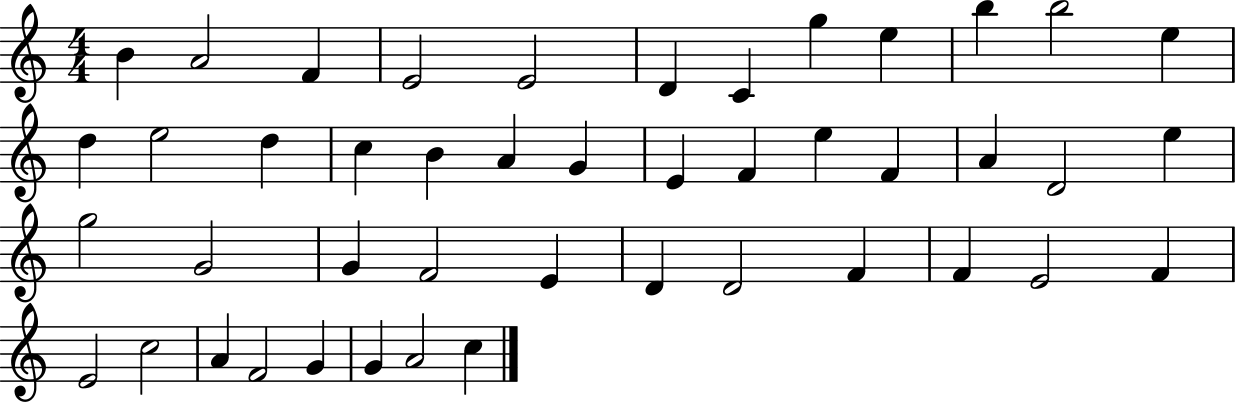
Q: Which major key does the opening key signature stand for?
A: C major